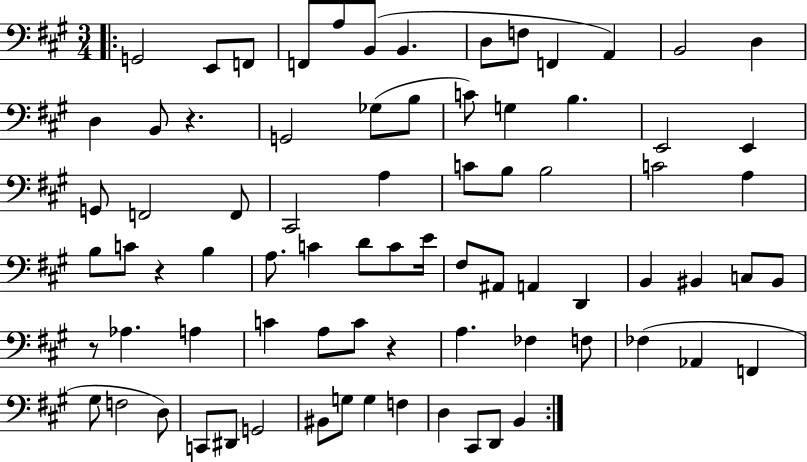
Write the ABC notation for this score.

X:1
T:
M:3/4
L:1/8
K:A clef=bass
|: =G,,4 E,, =F,, | =F,, A, (B,, B,,3 | D, =F, =F,,2 A,,2) | B,,4 D,2 |
D,2 B,, z3 | =G,,4 (_G, B, | =C) =G,2 B,3 | E,,4 E,,2 |
=G,, =F,,4 =F,, | C,,4 A,2 | =C B, B,4 | =C4 A,2 |
B, =C z2 B,2 | A,3/2 =C2 D =C E/2 | F, ^A,, =A,,2 D,,2 | B,,2 ^B,,2 =C, ^B,, |
z _A,3 =A,2 | =C2 A, =C z2 | A,3 _F,2 =F, | (_F,2 _A,,2 =F,,2 |
G, =F,4 D,) | =C,, ^D,, =G,,4 | ^B,, =G, =G,2 =F,2 | D,2 C,, D,, B,,2 :|